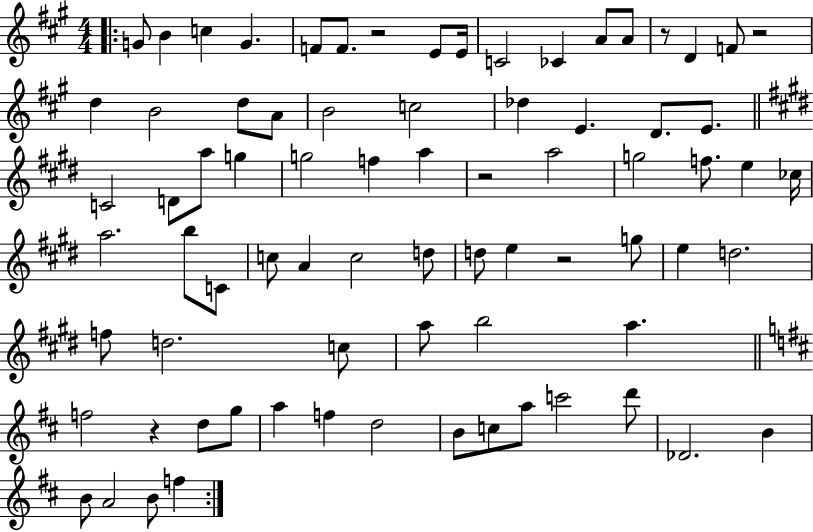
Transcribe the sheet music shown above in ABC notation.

X:1
T:
M:4/4
L:1/8
K:A
|: =G B2 =c2 =G3 | =F =F3/2 z4 E E/2 | =C4 _C2 A A | z D2 =F z4 |
d2 B4 d A | B4 =c4 | _d2 E3 =D3/2 E3/2 ||
K:E
=C4 =D a =g2 | =g4 =f2 a2 | z4 a4 | =g4 =f3/2 e2 _c/2 |
a6 b =C | =c A2 =c4 =d | =d e2 z4 =g | e2 =d6 |
=f =d6 =c | a b4 a3 ||
K:D
=f4 z2 d g | a2 =f2 d4 | B =c a =c'4 d' | _D6 B2 |
B A4 B =f2 :|